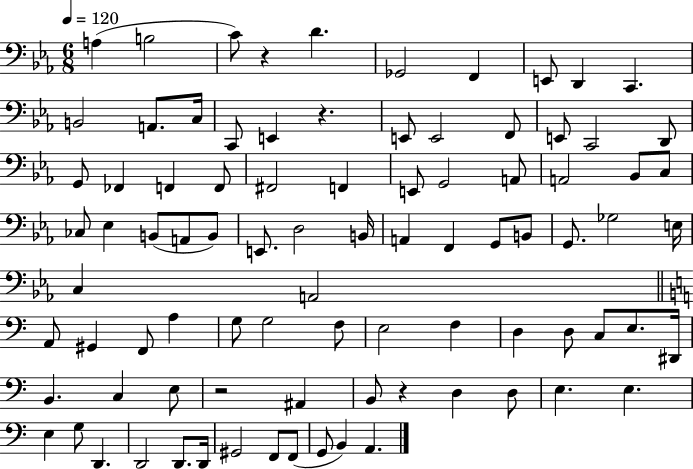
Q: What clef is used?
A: bass